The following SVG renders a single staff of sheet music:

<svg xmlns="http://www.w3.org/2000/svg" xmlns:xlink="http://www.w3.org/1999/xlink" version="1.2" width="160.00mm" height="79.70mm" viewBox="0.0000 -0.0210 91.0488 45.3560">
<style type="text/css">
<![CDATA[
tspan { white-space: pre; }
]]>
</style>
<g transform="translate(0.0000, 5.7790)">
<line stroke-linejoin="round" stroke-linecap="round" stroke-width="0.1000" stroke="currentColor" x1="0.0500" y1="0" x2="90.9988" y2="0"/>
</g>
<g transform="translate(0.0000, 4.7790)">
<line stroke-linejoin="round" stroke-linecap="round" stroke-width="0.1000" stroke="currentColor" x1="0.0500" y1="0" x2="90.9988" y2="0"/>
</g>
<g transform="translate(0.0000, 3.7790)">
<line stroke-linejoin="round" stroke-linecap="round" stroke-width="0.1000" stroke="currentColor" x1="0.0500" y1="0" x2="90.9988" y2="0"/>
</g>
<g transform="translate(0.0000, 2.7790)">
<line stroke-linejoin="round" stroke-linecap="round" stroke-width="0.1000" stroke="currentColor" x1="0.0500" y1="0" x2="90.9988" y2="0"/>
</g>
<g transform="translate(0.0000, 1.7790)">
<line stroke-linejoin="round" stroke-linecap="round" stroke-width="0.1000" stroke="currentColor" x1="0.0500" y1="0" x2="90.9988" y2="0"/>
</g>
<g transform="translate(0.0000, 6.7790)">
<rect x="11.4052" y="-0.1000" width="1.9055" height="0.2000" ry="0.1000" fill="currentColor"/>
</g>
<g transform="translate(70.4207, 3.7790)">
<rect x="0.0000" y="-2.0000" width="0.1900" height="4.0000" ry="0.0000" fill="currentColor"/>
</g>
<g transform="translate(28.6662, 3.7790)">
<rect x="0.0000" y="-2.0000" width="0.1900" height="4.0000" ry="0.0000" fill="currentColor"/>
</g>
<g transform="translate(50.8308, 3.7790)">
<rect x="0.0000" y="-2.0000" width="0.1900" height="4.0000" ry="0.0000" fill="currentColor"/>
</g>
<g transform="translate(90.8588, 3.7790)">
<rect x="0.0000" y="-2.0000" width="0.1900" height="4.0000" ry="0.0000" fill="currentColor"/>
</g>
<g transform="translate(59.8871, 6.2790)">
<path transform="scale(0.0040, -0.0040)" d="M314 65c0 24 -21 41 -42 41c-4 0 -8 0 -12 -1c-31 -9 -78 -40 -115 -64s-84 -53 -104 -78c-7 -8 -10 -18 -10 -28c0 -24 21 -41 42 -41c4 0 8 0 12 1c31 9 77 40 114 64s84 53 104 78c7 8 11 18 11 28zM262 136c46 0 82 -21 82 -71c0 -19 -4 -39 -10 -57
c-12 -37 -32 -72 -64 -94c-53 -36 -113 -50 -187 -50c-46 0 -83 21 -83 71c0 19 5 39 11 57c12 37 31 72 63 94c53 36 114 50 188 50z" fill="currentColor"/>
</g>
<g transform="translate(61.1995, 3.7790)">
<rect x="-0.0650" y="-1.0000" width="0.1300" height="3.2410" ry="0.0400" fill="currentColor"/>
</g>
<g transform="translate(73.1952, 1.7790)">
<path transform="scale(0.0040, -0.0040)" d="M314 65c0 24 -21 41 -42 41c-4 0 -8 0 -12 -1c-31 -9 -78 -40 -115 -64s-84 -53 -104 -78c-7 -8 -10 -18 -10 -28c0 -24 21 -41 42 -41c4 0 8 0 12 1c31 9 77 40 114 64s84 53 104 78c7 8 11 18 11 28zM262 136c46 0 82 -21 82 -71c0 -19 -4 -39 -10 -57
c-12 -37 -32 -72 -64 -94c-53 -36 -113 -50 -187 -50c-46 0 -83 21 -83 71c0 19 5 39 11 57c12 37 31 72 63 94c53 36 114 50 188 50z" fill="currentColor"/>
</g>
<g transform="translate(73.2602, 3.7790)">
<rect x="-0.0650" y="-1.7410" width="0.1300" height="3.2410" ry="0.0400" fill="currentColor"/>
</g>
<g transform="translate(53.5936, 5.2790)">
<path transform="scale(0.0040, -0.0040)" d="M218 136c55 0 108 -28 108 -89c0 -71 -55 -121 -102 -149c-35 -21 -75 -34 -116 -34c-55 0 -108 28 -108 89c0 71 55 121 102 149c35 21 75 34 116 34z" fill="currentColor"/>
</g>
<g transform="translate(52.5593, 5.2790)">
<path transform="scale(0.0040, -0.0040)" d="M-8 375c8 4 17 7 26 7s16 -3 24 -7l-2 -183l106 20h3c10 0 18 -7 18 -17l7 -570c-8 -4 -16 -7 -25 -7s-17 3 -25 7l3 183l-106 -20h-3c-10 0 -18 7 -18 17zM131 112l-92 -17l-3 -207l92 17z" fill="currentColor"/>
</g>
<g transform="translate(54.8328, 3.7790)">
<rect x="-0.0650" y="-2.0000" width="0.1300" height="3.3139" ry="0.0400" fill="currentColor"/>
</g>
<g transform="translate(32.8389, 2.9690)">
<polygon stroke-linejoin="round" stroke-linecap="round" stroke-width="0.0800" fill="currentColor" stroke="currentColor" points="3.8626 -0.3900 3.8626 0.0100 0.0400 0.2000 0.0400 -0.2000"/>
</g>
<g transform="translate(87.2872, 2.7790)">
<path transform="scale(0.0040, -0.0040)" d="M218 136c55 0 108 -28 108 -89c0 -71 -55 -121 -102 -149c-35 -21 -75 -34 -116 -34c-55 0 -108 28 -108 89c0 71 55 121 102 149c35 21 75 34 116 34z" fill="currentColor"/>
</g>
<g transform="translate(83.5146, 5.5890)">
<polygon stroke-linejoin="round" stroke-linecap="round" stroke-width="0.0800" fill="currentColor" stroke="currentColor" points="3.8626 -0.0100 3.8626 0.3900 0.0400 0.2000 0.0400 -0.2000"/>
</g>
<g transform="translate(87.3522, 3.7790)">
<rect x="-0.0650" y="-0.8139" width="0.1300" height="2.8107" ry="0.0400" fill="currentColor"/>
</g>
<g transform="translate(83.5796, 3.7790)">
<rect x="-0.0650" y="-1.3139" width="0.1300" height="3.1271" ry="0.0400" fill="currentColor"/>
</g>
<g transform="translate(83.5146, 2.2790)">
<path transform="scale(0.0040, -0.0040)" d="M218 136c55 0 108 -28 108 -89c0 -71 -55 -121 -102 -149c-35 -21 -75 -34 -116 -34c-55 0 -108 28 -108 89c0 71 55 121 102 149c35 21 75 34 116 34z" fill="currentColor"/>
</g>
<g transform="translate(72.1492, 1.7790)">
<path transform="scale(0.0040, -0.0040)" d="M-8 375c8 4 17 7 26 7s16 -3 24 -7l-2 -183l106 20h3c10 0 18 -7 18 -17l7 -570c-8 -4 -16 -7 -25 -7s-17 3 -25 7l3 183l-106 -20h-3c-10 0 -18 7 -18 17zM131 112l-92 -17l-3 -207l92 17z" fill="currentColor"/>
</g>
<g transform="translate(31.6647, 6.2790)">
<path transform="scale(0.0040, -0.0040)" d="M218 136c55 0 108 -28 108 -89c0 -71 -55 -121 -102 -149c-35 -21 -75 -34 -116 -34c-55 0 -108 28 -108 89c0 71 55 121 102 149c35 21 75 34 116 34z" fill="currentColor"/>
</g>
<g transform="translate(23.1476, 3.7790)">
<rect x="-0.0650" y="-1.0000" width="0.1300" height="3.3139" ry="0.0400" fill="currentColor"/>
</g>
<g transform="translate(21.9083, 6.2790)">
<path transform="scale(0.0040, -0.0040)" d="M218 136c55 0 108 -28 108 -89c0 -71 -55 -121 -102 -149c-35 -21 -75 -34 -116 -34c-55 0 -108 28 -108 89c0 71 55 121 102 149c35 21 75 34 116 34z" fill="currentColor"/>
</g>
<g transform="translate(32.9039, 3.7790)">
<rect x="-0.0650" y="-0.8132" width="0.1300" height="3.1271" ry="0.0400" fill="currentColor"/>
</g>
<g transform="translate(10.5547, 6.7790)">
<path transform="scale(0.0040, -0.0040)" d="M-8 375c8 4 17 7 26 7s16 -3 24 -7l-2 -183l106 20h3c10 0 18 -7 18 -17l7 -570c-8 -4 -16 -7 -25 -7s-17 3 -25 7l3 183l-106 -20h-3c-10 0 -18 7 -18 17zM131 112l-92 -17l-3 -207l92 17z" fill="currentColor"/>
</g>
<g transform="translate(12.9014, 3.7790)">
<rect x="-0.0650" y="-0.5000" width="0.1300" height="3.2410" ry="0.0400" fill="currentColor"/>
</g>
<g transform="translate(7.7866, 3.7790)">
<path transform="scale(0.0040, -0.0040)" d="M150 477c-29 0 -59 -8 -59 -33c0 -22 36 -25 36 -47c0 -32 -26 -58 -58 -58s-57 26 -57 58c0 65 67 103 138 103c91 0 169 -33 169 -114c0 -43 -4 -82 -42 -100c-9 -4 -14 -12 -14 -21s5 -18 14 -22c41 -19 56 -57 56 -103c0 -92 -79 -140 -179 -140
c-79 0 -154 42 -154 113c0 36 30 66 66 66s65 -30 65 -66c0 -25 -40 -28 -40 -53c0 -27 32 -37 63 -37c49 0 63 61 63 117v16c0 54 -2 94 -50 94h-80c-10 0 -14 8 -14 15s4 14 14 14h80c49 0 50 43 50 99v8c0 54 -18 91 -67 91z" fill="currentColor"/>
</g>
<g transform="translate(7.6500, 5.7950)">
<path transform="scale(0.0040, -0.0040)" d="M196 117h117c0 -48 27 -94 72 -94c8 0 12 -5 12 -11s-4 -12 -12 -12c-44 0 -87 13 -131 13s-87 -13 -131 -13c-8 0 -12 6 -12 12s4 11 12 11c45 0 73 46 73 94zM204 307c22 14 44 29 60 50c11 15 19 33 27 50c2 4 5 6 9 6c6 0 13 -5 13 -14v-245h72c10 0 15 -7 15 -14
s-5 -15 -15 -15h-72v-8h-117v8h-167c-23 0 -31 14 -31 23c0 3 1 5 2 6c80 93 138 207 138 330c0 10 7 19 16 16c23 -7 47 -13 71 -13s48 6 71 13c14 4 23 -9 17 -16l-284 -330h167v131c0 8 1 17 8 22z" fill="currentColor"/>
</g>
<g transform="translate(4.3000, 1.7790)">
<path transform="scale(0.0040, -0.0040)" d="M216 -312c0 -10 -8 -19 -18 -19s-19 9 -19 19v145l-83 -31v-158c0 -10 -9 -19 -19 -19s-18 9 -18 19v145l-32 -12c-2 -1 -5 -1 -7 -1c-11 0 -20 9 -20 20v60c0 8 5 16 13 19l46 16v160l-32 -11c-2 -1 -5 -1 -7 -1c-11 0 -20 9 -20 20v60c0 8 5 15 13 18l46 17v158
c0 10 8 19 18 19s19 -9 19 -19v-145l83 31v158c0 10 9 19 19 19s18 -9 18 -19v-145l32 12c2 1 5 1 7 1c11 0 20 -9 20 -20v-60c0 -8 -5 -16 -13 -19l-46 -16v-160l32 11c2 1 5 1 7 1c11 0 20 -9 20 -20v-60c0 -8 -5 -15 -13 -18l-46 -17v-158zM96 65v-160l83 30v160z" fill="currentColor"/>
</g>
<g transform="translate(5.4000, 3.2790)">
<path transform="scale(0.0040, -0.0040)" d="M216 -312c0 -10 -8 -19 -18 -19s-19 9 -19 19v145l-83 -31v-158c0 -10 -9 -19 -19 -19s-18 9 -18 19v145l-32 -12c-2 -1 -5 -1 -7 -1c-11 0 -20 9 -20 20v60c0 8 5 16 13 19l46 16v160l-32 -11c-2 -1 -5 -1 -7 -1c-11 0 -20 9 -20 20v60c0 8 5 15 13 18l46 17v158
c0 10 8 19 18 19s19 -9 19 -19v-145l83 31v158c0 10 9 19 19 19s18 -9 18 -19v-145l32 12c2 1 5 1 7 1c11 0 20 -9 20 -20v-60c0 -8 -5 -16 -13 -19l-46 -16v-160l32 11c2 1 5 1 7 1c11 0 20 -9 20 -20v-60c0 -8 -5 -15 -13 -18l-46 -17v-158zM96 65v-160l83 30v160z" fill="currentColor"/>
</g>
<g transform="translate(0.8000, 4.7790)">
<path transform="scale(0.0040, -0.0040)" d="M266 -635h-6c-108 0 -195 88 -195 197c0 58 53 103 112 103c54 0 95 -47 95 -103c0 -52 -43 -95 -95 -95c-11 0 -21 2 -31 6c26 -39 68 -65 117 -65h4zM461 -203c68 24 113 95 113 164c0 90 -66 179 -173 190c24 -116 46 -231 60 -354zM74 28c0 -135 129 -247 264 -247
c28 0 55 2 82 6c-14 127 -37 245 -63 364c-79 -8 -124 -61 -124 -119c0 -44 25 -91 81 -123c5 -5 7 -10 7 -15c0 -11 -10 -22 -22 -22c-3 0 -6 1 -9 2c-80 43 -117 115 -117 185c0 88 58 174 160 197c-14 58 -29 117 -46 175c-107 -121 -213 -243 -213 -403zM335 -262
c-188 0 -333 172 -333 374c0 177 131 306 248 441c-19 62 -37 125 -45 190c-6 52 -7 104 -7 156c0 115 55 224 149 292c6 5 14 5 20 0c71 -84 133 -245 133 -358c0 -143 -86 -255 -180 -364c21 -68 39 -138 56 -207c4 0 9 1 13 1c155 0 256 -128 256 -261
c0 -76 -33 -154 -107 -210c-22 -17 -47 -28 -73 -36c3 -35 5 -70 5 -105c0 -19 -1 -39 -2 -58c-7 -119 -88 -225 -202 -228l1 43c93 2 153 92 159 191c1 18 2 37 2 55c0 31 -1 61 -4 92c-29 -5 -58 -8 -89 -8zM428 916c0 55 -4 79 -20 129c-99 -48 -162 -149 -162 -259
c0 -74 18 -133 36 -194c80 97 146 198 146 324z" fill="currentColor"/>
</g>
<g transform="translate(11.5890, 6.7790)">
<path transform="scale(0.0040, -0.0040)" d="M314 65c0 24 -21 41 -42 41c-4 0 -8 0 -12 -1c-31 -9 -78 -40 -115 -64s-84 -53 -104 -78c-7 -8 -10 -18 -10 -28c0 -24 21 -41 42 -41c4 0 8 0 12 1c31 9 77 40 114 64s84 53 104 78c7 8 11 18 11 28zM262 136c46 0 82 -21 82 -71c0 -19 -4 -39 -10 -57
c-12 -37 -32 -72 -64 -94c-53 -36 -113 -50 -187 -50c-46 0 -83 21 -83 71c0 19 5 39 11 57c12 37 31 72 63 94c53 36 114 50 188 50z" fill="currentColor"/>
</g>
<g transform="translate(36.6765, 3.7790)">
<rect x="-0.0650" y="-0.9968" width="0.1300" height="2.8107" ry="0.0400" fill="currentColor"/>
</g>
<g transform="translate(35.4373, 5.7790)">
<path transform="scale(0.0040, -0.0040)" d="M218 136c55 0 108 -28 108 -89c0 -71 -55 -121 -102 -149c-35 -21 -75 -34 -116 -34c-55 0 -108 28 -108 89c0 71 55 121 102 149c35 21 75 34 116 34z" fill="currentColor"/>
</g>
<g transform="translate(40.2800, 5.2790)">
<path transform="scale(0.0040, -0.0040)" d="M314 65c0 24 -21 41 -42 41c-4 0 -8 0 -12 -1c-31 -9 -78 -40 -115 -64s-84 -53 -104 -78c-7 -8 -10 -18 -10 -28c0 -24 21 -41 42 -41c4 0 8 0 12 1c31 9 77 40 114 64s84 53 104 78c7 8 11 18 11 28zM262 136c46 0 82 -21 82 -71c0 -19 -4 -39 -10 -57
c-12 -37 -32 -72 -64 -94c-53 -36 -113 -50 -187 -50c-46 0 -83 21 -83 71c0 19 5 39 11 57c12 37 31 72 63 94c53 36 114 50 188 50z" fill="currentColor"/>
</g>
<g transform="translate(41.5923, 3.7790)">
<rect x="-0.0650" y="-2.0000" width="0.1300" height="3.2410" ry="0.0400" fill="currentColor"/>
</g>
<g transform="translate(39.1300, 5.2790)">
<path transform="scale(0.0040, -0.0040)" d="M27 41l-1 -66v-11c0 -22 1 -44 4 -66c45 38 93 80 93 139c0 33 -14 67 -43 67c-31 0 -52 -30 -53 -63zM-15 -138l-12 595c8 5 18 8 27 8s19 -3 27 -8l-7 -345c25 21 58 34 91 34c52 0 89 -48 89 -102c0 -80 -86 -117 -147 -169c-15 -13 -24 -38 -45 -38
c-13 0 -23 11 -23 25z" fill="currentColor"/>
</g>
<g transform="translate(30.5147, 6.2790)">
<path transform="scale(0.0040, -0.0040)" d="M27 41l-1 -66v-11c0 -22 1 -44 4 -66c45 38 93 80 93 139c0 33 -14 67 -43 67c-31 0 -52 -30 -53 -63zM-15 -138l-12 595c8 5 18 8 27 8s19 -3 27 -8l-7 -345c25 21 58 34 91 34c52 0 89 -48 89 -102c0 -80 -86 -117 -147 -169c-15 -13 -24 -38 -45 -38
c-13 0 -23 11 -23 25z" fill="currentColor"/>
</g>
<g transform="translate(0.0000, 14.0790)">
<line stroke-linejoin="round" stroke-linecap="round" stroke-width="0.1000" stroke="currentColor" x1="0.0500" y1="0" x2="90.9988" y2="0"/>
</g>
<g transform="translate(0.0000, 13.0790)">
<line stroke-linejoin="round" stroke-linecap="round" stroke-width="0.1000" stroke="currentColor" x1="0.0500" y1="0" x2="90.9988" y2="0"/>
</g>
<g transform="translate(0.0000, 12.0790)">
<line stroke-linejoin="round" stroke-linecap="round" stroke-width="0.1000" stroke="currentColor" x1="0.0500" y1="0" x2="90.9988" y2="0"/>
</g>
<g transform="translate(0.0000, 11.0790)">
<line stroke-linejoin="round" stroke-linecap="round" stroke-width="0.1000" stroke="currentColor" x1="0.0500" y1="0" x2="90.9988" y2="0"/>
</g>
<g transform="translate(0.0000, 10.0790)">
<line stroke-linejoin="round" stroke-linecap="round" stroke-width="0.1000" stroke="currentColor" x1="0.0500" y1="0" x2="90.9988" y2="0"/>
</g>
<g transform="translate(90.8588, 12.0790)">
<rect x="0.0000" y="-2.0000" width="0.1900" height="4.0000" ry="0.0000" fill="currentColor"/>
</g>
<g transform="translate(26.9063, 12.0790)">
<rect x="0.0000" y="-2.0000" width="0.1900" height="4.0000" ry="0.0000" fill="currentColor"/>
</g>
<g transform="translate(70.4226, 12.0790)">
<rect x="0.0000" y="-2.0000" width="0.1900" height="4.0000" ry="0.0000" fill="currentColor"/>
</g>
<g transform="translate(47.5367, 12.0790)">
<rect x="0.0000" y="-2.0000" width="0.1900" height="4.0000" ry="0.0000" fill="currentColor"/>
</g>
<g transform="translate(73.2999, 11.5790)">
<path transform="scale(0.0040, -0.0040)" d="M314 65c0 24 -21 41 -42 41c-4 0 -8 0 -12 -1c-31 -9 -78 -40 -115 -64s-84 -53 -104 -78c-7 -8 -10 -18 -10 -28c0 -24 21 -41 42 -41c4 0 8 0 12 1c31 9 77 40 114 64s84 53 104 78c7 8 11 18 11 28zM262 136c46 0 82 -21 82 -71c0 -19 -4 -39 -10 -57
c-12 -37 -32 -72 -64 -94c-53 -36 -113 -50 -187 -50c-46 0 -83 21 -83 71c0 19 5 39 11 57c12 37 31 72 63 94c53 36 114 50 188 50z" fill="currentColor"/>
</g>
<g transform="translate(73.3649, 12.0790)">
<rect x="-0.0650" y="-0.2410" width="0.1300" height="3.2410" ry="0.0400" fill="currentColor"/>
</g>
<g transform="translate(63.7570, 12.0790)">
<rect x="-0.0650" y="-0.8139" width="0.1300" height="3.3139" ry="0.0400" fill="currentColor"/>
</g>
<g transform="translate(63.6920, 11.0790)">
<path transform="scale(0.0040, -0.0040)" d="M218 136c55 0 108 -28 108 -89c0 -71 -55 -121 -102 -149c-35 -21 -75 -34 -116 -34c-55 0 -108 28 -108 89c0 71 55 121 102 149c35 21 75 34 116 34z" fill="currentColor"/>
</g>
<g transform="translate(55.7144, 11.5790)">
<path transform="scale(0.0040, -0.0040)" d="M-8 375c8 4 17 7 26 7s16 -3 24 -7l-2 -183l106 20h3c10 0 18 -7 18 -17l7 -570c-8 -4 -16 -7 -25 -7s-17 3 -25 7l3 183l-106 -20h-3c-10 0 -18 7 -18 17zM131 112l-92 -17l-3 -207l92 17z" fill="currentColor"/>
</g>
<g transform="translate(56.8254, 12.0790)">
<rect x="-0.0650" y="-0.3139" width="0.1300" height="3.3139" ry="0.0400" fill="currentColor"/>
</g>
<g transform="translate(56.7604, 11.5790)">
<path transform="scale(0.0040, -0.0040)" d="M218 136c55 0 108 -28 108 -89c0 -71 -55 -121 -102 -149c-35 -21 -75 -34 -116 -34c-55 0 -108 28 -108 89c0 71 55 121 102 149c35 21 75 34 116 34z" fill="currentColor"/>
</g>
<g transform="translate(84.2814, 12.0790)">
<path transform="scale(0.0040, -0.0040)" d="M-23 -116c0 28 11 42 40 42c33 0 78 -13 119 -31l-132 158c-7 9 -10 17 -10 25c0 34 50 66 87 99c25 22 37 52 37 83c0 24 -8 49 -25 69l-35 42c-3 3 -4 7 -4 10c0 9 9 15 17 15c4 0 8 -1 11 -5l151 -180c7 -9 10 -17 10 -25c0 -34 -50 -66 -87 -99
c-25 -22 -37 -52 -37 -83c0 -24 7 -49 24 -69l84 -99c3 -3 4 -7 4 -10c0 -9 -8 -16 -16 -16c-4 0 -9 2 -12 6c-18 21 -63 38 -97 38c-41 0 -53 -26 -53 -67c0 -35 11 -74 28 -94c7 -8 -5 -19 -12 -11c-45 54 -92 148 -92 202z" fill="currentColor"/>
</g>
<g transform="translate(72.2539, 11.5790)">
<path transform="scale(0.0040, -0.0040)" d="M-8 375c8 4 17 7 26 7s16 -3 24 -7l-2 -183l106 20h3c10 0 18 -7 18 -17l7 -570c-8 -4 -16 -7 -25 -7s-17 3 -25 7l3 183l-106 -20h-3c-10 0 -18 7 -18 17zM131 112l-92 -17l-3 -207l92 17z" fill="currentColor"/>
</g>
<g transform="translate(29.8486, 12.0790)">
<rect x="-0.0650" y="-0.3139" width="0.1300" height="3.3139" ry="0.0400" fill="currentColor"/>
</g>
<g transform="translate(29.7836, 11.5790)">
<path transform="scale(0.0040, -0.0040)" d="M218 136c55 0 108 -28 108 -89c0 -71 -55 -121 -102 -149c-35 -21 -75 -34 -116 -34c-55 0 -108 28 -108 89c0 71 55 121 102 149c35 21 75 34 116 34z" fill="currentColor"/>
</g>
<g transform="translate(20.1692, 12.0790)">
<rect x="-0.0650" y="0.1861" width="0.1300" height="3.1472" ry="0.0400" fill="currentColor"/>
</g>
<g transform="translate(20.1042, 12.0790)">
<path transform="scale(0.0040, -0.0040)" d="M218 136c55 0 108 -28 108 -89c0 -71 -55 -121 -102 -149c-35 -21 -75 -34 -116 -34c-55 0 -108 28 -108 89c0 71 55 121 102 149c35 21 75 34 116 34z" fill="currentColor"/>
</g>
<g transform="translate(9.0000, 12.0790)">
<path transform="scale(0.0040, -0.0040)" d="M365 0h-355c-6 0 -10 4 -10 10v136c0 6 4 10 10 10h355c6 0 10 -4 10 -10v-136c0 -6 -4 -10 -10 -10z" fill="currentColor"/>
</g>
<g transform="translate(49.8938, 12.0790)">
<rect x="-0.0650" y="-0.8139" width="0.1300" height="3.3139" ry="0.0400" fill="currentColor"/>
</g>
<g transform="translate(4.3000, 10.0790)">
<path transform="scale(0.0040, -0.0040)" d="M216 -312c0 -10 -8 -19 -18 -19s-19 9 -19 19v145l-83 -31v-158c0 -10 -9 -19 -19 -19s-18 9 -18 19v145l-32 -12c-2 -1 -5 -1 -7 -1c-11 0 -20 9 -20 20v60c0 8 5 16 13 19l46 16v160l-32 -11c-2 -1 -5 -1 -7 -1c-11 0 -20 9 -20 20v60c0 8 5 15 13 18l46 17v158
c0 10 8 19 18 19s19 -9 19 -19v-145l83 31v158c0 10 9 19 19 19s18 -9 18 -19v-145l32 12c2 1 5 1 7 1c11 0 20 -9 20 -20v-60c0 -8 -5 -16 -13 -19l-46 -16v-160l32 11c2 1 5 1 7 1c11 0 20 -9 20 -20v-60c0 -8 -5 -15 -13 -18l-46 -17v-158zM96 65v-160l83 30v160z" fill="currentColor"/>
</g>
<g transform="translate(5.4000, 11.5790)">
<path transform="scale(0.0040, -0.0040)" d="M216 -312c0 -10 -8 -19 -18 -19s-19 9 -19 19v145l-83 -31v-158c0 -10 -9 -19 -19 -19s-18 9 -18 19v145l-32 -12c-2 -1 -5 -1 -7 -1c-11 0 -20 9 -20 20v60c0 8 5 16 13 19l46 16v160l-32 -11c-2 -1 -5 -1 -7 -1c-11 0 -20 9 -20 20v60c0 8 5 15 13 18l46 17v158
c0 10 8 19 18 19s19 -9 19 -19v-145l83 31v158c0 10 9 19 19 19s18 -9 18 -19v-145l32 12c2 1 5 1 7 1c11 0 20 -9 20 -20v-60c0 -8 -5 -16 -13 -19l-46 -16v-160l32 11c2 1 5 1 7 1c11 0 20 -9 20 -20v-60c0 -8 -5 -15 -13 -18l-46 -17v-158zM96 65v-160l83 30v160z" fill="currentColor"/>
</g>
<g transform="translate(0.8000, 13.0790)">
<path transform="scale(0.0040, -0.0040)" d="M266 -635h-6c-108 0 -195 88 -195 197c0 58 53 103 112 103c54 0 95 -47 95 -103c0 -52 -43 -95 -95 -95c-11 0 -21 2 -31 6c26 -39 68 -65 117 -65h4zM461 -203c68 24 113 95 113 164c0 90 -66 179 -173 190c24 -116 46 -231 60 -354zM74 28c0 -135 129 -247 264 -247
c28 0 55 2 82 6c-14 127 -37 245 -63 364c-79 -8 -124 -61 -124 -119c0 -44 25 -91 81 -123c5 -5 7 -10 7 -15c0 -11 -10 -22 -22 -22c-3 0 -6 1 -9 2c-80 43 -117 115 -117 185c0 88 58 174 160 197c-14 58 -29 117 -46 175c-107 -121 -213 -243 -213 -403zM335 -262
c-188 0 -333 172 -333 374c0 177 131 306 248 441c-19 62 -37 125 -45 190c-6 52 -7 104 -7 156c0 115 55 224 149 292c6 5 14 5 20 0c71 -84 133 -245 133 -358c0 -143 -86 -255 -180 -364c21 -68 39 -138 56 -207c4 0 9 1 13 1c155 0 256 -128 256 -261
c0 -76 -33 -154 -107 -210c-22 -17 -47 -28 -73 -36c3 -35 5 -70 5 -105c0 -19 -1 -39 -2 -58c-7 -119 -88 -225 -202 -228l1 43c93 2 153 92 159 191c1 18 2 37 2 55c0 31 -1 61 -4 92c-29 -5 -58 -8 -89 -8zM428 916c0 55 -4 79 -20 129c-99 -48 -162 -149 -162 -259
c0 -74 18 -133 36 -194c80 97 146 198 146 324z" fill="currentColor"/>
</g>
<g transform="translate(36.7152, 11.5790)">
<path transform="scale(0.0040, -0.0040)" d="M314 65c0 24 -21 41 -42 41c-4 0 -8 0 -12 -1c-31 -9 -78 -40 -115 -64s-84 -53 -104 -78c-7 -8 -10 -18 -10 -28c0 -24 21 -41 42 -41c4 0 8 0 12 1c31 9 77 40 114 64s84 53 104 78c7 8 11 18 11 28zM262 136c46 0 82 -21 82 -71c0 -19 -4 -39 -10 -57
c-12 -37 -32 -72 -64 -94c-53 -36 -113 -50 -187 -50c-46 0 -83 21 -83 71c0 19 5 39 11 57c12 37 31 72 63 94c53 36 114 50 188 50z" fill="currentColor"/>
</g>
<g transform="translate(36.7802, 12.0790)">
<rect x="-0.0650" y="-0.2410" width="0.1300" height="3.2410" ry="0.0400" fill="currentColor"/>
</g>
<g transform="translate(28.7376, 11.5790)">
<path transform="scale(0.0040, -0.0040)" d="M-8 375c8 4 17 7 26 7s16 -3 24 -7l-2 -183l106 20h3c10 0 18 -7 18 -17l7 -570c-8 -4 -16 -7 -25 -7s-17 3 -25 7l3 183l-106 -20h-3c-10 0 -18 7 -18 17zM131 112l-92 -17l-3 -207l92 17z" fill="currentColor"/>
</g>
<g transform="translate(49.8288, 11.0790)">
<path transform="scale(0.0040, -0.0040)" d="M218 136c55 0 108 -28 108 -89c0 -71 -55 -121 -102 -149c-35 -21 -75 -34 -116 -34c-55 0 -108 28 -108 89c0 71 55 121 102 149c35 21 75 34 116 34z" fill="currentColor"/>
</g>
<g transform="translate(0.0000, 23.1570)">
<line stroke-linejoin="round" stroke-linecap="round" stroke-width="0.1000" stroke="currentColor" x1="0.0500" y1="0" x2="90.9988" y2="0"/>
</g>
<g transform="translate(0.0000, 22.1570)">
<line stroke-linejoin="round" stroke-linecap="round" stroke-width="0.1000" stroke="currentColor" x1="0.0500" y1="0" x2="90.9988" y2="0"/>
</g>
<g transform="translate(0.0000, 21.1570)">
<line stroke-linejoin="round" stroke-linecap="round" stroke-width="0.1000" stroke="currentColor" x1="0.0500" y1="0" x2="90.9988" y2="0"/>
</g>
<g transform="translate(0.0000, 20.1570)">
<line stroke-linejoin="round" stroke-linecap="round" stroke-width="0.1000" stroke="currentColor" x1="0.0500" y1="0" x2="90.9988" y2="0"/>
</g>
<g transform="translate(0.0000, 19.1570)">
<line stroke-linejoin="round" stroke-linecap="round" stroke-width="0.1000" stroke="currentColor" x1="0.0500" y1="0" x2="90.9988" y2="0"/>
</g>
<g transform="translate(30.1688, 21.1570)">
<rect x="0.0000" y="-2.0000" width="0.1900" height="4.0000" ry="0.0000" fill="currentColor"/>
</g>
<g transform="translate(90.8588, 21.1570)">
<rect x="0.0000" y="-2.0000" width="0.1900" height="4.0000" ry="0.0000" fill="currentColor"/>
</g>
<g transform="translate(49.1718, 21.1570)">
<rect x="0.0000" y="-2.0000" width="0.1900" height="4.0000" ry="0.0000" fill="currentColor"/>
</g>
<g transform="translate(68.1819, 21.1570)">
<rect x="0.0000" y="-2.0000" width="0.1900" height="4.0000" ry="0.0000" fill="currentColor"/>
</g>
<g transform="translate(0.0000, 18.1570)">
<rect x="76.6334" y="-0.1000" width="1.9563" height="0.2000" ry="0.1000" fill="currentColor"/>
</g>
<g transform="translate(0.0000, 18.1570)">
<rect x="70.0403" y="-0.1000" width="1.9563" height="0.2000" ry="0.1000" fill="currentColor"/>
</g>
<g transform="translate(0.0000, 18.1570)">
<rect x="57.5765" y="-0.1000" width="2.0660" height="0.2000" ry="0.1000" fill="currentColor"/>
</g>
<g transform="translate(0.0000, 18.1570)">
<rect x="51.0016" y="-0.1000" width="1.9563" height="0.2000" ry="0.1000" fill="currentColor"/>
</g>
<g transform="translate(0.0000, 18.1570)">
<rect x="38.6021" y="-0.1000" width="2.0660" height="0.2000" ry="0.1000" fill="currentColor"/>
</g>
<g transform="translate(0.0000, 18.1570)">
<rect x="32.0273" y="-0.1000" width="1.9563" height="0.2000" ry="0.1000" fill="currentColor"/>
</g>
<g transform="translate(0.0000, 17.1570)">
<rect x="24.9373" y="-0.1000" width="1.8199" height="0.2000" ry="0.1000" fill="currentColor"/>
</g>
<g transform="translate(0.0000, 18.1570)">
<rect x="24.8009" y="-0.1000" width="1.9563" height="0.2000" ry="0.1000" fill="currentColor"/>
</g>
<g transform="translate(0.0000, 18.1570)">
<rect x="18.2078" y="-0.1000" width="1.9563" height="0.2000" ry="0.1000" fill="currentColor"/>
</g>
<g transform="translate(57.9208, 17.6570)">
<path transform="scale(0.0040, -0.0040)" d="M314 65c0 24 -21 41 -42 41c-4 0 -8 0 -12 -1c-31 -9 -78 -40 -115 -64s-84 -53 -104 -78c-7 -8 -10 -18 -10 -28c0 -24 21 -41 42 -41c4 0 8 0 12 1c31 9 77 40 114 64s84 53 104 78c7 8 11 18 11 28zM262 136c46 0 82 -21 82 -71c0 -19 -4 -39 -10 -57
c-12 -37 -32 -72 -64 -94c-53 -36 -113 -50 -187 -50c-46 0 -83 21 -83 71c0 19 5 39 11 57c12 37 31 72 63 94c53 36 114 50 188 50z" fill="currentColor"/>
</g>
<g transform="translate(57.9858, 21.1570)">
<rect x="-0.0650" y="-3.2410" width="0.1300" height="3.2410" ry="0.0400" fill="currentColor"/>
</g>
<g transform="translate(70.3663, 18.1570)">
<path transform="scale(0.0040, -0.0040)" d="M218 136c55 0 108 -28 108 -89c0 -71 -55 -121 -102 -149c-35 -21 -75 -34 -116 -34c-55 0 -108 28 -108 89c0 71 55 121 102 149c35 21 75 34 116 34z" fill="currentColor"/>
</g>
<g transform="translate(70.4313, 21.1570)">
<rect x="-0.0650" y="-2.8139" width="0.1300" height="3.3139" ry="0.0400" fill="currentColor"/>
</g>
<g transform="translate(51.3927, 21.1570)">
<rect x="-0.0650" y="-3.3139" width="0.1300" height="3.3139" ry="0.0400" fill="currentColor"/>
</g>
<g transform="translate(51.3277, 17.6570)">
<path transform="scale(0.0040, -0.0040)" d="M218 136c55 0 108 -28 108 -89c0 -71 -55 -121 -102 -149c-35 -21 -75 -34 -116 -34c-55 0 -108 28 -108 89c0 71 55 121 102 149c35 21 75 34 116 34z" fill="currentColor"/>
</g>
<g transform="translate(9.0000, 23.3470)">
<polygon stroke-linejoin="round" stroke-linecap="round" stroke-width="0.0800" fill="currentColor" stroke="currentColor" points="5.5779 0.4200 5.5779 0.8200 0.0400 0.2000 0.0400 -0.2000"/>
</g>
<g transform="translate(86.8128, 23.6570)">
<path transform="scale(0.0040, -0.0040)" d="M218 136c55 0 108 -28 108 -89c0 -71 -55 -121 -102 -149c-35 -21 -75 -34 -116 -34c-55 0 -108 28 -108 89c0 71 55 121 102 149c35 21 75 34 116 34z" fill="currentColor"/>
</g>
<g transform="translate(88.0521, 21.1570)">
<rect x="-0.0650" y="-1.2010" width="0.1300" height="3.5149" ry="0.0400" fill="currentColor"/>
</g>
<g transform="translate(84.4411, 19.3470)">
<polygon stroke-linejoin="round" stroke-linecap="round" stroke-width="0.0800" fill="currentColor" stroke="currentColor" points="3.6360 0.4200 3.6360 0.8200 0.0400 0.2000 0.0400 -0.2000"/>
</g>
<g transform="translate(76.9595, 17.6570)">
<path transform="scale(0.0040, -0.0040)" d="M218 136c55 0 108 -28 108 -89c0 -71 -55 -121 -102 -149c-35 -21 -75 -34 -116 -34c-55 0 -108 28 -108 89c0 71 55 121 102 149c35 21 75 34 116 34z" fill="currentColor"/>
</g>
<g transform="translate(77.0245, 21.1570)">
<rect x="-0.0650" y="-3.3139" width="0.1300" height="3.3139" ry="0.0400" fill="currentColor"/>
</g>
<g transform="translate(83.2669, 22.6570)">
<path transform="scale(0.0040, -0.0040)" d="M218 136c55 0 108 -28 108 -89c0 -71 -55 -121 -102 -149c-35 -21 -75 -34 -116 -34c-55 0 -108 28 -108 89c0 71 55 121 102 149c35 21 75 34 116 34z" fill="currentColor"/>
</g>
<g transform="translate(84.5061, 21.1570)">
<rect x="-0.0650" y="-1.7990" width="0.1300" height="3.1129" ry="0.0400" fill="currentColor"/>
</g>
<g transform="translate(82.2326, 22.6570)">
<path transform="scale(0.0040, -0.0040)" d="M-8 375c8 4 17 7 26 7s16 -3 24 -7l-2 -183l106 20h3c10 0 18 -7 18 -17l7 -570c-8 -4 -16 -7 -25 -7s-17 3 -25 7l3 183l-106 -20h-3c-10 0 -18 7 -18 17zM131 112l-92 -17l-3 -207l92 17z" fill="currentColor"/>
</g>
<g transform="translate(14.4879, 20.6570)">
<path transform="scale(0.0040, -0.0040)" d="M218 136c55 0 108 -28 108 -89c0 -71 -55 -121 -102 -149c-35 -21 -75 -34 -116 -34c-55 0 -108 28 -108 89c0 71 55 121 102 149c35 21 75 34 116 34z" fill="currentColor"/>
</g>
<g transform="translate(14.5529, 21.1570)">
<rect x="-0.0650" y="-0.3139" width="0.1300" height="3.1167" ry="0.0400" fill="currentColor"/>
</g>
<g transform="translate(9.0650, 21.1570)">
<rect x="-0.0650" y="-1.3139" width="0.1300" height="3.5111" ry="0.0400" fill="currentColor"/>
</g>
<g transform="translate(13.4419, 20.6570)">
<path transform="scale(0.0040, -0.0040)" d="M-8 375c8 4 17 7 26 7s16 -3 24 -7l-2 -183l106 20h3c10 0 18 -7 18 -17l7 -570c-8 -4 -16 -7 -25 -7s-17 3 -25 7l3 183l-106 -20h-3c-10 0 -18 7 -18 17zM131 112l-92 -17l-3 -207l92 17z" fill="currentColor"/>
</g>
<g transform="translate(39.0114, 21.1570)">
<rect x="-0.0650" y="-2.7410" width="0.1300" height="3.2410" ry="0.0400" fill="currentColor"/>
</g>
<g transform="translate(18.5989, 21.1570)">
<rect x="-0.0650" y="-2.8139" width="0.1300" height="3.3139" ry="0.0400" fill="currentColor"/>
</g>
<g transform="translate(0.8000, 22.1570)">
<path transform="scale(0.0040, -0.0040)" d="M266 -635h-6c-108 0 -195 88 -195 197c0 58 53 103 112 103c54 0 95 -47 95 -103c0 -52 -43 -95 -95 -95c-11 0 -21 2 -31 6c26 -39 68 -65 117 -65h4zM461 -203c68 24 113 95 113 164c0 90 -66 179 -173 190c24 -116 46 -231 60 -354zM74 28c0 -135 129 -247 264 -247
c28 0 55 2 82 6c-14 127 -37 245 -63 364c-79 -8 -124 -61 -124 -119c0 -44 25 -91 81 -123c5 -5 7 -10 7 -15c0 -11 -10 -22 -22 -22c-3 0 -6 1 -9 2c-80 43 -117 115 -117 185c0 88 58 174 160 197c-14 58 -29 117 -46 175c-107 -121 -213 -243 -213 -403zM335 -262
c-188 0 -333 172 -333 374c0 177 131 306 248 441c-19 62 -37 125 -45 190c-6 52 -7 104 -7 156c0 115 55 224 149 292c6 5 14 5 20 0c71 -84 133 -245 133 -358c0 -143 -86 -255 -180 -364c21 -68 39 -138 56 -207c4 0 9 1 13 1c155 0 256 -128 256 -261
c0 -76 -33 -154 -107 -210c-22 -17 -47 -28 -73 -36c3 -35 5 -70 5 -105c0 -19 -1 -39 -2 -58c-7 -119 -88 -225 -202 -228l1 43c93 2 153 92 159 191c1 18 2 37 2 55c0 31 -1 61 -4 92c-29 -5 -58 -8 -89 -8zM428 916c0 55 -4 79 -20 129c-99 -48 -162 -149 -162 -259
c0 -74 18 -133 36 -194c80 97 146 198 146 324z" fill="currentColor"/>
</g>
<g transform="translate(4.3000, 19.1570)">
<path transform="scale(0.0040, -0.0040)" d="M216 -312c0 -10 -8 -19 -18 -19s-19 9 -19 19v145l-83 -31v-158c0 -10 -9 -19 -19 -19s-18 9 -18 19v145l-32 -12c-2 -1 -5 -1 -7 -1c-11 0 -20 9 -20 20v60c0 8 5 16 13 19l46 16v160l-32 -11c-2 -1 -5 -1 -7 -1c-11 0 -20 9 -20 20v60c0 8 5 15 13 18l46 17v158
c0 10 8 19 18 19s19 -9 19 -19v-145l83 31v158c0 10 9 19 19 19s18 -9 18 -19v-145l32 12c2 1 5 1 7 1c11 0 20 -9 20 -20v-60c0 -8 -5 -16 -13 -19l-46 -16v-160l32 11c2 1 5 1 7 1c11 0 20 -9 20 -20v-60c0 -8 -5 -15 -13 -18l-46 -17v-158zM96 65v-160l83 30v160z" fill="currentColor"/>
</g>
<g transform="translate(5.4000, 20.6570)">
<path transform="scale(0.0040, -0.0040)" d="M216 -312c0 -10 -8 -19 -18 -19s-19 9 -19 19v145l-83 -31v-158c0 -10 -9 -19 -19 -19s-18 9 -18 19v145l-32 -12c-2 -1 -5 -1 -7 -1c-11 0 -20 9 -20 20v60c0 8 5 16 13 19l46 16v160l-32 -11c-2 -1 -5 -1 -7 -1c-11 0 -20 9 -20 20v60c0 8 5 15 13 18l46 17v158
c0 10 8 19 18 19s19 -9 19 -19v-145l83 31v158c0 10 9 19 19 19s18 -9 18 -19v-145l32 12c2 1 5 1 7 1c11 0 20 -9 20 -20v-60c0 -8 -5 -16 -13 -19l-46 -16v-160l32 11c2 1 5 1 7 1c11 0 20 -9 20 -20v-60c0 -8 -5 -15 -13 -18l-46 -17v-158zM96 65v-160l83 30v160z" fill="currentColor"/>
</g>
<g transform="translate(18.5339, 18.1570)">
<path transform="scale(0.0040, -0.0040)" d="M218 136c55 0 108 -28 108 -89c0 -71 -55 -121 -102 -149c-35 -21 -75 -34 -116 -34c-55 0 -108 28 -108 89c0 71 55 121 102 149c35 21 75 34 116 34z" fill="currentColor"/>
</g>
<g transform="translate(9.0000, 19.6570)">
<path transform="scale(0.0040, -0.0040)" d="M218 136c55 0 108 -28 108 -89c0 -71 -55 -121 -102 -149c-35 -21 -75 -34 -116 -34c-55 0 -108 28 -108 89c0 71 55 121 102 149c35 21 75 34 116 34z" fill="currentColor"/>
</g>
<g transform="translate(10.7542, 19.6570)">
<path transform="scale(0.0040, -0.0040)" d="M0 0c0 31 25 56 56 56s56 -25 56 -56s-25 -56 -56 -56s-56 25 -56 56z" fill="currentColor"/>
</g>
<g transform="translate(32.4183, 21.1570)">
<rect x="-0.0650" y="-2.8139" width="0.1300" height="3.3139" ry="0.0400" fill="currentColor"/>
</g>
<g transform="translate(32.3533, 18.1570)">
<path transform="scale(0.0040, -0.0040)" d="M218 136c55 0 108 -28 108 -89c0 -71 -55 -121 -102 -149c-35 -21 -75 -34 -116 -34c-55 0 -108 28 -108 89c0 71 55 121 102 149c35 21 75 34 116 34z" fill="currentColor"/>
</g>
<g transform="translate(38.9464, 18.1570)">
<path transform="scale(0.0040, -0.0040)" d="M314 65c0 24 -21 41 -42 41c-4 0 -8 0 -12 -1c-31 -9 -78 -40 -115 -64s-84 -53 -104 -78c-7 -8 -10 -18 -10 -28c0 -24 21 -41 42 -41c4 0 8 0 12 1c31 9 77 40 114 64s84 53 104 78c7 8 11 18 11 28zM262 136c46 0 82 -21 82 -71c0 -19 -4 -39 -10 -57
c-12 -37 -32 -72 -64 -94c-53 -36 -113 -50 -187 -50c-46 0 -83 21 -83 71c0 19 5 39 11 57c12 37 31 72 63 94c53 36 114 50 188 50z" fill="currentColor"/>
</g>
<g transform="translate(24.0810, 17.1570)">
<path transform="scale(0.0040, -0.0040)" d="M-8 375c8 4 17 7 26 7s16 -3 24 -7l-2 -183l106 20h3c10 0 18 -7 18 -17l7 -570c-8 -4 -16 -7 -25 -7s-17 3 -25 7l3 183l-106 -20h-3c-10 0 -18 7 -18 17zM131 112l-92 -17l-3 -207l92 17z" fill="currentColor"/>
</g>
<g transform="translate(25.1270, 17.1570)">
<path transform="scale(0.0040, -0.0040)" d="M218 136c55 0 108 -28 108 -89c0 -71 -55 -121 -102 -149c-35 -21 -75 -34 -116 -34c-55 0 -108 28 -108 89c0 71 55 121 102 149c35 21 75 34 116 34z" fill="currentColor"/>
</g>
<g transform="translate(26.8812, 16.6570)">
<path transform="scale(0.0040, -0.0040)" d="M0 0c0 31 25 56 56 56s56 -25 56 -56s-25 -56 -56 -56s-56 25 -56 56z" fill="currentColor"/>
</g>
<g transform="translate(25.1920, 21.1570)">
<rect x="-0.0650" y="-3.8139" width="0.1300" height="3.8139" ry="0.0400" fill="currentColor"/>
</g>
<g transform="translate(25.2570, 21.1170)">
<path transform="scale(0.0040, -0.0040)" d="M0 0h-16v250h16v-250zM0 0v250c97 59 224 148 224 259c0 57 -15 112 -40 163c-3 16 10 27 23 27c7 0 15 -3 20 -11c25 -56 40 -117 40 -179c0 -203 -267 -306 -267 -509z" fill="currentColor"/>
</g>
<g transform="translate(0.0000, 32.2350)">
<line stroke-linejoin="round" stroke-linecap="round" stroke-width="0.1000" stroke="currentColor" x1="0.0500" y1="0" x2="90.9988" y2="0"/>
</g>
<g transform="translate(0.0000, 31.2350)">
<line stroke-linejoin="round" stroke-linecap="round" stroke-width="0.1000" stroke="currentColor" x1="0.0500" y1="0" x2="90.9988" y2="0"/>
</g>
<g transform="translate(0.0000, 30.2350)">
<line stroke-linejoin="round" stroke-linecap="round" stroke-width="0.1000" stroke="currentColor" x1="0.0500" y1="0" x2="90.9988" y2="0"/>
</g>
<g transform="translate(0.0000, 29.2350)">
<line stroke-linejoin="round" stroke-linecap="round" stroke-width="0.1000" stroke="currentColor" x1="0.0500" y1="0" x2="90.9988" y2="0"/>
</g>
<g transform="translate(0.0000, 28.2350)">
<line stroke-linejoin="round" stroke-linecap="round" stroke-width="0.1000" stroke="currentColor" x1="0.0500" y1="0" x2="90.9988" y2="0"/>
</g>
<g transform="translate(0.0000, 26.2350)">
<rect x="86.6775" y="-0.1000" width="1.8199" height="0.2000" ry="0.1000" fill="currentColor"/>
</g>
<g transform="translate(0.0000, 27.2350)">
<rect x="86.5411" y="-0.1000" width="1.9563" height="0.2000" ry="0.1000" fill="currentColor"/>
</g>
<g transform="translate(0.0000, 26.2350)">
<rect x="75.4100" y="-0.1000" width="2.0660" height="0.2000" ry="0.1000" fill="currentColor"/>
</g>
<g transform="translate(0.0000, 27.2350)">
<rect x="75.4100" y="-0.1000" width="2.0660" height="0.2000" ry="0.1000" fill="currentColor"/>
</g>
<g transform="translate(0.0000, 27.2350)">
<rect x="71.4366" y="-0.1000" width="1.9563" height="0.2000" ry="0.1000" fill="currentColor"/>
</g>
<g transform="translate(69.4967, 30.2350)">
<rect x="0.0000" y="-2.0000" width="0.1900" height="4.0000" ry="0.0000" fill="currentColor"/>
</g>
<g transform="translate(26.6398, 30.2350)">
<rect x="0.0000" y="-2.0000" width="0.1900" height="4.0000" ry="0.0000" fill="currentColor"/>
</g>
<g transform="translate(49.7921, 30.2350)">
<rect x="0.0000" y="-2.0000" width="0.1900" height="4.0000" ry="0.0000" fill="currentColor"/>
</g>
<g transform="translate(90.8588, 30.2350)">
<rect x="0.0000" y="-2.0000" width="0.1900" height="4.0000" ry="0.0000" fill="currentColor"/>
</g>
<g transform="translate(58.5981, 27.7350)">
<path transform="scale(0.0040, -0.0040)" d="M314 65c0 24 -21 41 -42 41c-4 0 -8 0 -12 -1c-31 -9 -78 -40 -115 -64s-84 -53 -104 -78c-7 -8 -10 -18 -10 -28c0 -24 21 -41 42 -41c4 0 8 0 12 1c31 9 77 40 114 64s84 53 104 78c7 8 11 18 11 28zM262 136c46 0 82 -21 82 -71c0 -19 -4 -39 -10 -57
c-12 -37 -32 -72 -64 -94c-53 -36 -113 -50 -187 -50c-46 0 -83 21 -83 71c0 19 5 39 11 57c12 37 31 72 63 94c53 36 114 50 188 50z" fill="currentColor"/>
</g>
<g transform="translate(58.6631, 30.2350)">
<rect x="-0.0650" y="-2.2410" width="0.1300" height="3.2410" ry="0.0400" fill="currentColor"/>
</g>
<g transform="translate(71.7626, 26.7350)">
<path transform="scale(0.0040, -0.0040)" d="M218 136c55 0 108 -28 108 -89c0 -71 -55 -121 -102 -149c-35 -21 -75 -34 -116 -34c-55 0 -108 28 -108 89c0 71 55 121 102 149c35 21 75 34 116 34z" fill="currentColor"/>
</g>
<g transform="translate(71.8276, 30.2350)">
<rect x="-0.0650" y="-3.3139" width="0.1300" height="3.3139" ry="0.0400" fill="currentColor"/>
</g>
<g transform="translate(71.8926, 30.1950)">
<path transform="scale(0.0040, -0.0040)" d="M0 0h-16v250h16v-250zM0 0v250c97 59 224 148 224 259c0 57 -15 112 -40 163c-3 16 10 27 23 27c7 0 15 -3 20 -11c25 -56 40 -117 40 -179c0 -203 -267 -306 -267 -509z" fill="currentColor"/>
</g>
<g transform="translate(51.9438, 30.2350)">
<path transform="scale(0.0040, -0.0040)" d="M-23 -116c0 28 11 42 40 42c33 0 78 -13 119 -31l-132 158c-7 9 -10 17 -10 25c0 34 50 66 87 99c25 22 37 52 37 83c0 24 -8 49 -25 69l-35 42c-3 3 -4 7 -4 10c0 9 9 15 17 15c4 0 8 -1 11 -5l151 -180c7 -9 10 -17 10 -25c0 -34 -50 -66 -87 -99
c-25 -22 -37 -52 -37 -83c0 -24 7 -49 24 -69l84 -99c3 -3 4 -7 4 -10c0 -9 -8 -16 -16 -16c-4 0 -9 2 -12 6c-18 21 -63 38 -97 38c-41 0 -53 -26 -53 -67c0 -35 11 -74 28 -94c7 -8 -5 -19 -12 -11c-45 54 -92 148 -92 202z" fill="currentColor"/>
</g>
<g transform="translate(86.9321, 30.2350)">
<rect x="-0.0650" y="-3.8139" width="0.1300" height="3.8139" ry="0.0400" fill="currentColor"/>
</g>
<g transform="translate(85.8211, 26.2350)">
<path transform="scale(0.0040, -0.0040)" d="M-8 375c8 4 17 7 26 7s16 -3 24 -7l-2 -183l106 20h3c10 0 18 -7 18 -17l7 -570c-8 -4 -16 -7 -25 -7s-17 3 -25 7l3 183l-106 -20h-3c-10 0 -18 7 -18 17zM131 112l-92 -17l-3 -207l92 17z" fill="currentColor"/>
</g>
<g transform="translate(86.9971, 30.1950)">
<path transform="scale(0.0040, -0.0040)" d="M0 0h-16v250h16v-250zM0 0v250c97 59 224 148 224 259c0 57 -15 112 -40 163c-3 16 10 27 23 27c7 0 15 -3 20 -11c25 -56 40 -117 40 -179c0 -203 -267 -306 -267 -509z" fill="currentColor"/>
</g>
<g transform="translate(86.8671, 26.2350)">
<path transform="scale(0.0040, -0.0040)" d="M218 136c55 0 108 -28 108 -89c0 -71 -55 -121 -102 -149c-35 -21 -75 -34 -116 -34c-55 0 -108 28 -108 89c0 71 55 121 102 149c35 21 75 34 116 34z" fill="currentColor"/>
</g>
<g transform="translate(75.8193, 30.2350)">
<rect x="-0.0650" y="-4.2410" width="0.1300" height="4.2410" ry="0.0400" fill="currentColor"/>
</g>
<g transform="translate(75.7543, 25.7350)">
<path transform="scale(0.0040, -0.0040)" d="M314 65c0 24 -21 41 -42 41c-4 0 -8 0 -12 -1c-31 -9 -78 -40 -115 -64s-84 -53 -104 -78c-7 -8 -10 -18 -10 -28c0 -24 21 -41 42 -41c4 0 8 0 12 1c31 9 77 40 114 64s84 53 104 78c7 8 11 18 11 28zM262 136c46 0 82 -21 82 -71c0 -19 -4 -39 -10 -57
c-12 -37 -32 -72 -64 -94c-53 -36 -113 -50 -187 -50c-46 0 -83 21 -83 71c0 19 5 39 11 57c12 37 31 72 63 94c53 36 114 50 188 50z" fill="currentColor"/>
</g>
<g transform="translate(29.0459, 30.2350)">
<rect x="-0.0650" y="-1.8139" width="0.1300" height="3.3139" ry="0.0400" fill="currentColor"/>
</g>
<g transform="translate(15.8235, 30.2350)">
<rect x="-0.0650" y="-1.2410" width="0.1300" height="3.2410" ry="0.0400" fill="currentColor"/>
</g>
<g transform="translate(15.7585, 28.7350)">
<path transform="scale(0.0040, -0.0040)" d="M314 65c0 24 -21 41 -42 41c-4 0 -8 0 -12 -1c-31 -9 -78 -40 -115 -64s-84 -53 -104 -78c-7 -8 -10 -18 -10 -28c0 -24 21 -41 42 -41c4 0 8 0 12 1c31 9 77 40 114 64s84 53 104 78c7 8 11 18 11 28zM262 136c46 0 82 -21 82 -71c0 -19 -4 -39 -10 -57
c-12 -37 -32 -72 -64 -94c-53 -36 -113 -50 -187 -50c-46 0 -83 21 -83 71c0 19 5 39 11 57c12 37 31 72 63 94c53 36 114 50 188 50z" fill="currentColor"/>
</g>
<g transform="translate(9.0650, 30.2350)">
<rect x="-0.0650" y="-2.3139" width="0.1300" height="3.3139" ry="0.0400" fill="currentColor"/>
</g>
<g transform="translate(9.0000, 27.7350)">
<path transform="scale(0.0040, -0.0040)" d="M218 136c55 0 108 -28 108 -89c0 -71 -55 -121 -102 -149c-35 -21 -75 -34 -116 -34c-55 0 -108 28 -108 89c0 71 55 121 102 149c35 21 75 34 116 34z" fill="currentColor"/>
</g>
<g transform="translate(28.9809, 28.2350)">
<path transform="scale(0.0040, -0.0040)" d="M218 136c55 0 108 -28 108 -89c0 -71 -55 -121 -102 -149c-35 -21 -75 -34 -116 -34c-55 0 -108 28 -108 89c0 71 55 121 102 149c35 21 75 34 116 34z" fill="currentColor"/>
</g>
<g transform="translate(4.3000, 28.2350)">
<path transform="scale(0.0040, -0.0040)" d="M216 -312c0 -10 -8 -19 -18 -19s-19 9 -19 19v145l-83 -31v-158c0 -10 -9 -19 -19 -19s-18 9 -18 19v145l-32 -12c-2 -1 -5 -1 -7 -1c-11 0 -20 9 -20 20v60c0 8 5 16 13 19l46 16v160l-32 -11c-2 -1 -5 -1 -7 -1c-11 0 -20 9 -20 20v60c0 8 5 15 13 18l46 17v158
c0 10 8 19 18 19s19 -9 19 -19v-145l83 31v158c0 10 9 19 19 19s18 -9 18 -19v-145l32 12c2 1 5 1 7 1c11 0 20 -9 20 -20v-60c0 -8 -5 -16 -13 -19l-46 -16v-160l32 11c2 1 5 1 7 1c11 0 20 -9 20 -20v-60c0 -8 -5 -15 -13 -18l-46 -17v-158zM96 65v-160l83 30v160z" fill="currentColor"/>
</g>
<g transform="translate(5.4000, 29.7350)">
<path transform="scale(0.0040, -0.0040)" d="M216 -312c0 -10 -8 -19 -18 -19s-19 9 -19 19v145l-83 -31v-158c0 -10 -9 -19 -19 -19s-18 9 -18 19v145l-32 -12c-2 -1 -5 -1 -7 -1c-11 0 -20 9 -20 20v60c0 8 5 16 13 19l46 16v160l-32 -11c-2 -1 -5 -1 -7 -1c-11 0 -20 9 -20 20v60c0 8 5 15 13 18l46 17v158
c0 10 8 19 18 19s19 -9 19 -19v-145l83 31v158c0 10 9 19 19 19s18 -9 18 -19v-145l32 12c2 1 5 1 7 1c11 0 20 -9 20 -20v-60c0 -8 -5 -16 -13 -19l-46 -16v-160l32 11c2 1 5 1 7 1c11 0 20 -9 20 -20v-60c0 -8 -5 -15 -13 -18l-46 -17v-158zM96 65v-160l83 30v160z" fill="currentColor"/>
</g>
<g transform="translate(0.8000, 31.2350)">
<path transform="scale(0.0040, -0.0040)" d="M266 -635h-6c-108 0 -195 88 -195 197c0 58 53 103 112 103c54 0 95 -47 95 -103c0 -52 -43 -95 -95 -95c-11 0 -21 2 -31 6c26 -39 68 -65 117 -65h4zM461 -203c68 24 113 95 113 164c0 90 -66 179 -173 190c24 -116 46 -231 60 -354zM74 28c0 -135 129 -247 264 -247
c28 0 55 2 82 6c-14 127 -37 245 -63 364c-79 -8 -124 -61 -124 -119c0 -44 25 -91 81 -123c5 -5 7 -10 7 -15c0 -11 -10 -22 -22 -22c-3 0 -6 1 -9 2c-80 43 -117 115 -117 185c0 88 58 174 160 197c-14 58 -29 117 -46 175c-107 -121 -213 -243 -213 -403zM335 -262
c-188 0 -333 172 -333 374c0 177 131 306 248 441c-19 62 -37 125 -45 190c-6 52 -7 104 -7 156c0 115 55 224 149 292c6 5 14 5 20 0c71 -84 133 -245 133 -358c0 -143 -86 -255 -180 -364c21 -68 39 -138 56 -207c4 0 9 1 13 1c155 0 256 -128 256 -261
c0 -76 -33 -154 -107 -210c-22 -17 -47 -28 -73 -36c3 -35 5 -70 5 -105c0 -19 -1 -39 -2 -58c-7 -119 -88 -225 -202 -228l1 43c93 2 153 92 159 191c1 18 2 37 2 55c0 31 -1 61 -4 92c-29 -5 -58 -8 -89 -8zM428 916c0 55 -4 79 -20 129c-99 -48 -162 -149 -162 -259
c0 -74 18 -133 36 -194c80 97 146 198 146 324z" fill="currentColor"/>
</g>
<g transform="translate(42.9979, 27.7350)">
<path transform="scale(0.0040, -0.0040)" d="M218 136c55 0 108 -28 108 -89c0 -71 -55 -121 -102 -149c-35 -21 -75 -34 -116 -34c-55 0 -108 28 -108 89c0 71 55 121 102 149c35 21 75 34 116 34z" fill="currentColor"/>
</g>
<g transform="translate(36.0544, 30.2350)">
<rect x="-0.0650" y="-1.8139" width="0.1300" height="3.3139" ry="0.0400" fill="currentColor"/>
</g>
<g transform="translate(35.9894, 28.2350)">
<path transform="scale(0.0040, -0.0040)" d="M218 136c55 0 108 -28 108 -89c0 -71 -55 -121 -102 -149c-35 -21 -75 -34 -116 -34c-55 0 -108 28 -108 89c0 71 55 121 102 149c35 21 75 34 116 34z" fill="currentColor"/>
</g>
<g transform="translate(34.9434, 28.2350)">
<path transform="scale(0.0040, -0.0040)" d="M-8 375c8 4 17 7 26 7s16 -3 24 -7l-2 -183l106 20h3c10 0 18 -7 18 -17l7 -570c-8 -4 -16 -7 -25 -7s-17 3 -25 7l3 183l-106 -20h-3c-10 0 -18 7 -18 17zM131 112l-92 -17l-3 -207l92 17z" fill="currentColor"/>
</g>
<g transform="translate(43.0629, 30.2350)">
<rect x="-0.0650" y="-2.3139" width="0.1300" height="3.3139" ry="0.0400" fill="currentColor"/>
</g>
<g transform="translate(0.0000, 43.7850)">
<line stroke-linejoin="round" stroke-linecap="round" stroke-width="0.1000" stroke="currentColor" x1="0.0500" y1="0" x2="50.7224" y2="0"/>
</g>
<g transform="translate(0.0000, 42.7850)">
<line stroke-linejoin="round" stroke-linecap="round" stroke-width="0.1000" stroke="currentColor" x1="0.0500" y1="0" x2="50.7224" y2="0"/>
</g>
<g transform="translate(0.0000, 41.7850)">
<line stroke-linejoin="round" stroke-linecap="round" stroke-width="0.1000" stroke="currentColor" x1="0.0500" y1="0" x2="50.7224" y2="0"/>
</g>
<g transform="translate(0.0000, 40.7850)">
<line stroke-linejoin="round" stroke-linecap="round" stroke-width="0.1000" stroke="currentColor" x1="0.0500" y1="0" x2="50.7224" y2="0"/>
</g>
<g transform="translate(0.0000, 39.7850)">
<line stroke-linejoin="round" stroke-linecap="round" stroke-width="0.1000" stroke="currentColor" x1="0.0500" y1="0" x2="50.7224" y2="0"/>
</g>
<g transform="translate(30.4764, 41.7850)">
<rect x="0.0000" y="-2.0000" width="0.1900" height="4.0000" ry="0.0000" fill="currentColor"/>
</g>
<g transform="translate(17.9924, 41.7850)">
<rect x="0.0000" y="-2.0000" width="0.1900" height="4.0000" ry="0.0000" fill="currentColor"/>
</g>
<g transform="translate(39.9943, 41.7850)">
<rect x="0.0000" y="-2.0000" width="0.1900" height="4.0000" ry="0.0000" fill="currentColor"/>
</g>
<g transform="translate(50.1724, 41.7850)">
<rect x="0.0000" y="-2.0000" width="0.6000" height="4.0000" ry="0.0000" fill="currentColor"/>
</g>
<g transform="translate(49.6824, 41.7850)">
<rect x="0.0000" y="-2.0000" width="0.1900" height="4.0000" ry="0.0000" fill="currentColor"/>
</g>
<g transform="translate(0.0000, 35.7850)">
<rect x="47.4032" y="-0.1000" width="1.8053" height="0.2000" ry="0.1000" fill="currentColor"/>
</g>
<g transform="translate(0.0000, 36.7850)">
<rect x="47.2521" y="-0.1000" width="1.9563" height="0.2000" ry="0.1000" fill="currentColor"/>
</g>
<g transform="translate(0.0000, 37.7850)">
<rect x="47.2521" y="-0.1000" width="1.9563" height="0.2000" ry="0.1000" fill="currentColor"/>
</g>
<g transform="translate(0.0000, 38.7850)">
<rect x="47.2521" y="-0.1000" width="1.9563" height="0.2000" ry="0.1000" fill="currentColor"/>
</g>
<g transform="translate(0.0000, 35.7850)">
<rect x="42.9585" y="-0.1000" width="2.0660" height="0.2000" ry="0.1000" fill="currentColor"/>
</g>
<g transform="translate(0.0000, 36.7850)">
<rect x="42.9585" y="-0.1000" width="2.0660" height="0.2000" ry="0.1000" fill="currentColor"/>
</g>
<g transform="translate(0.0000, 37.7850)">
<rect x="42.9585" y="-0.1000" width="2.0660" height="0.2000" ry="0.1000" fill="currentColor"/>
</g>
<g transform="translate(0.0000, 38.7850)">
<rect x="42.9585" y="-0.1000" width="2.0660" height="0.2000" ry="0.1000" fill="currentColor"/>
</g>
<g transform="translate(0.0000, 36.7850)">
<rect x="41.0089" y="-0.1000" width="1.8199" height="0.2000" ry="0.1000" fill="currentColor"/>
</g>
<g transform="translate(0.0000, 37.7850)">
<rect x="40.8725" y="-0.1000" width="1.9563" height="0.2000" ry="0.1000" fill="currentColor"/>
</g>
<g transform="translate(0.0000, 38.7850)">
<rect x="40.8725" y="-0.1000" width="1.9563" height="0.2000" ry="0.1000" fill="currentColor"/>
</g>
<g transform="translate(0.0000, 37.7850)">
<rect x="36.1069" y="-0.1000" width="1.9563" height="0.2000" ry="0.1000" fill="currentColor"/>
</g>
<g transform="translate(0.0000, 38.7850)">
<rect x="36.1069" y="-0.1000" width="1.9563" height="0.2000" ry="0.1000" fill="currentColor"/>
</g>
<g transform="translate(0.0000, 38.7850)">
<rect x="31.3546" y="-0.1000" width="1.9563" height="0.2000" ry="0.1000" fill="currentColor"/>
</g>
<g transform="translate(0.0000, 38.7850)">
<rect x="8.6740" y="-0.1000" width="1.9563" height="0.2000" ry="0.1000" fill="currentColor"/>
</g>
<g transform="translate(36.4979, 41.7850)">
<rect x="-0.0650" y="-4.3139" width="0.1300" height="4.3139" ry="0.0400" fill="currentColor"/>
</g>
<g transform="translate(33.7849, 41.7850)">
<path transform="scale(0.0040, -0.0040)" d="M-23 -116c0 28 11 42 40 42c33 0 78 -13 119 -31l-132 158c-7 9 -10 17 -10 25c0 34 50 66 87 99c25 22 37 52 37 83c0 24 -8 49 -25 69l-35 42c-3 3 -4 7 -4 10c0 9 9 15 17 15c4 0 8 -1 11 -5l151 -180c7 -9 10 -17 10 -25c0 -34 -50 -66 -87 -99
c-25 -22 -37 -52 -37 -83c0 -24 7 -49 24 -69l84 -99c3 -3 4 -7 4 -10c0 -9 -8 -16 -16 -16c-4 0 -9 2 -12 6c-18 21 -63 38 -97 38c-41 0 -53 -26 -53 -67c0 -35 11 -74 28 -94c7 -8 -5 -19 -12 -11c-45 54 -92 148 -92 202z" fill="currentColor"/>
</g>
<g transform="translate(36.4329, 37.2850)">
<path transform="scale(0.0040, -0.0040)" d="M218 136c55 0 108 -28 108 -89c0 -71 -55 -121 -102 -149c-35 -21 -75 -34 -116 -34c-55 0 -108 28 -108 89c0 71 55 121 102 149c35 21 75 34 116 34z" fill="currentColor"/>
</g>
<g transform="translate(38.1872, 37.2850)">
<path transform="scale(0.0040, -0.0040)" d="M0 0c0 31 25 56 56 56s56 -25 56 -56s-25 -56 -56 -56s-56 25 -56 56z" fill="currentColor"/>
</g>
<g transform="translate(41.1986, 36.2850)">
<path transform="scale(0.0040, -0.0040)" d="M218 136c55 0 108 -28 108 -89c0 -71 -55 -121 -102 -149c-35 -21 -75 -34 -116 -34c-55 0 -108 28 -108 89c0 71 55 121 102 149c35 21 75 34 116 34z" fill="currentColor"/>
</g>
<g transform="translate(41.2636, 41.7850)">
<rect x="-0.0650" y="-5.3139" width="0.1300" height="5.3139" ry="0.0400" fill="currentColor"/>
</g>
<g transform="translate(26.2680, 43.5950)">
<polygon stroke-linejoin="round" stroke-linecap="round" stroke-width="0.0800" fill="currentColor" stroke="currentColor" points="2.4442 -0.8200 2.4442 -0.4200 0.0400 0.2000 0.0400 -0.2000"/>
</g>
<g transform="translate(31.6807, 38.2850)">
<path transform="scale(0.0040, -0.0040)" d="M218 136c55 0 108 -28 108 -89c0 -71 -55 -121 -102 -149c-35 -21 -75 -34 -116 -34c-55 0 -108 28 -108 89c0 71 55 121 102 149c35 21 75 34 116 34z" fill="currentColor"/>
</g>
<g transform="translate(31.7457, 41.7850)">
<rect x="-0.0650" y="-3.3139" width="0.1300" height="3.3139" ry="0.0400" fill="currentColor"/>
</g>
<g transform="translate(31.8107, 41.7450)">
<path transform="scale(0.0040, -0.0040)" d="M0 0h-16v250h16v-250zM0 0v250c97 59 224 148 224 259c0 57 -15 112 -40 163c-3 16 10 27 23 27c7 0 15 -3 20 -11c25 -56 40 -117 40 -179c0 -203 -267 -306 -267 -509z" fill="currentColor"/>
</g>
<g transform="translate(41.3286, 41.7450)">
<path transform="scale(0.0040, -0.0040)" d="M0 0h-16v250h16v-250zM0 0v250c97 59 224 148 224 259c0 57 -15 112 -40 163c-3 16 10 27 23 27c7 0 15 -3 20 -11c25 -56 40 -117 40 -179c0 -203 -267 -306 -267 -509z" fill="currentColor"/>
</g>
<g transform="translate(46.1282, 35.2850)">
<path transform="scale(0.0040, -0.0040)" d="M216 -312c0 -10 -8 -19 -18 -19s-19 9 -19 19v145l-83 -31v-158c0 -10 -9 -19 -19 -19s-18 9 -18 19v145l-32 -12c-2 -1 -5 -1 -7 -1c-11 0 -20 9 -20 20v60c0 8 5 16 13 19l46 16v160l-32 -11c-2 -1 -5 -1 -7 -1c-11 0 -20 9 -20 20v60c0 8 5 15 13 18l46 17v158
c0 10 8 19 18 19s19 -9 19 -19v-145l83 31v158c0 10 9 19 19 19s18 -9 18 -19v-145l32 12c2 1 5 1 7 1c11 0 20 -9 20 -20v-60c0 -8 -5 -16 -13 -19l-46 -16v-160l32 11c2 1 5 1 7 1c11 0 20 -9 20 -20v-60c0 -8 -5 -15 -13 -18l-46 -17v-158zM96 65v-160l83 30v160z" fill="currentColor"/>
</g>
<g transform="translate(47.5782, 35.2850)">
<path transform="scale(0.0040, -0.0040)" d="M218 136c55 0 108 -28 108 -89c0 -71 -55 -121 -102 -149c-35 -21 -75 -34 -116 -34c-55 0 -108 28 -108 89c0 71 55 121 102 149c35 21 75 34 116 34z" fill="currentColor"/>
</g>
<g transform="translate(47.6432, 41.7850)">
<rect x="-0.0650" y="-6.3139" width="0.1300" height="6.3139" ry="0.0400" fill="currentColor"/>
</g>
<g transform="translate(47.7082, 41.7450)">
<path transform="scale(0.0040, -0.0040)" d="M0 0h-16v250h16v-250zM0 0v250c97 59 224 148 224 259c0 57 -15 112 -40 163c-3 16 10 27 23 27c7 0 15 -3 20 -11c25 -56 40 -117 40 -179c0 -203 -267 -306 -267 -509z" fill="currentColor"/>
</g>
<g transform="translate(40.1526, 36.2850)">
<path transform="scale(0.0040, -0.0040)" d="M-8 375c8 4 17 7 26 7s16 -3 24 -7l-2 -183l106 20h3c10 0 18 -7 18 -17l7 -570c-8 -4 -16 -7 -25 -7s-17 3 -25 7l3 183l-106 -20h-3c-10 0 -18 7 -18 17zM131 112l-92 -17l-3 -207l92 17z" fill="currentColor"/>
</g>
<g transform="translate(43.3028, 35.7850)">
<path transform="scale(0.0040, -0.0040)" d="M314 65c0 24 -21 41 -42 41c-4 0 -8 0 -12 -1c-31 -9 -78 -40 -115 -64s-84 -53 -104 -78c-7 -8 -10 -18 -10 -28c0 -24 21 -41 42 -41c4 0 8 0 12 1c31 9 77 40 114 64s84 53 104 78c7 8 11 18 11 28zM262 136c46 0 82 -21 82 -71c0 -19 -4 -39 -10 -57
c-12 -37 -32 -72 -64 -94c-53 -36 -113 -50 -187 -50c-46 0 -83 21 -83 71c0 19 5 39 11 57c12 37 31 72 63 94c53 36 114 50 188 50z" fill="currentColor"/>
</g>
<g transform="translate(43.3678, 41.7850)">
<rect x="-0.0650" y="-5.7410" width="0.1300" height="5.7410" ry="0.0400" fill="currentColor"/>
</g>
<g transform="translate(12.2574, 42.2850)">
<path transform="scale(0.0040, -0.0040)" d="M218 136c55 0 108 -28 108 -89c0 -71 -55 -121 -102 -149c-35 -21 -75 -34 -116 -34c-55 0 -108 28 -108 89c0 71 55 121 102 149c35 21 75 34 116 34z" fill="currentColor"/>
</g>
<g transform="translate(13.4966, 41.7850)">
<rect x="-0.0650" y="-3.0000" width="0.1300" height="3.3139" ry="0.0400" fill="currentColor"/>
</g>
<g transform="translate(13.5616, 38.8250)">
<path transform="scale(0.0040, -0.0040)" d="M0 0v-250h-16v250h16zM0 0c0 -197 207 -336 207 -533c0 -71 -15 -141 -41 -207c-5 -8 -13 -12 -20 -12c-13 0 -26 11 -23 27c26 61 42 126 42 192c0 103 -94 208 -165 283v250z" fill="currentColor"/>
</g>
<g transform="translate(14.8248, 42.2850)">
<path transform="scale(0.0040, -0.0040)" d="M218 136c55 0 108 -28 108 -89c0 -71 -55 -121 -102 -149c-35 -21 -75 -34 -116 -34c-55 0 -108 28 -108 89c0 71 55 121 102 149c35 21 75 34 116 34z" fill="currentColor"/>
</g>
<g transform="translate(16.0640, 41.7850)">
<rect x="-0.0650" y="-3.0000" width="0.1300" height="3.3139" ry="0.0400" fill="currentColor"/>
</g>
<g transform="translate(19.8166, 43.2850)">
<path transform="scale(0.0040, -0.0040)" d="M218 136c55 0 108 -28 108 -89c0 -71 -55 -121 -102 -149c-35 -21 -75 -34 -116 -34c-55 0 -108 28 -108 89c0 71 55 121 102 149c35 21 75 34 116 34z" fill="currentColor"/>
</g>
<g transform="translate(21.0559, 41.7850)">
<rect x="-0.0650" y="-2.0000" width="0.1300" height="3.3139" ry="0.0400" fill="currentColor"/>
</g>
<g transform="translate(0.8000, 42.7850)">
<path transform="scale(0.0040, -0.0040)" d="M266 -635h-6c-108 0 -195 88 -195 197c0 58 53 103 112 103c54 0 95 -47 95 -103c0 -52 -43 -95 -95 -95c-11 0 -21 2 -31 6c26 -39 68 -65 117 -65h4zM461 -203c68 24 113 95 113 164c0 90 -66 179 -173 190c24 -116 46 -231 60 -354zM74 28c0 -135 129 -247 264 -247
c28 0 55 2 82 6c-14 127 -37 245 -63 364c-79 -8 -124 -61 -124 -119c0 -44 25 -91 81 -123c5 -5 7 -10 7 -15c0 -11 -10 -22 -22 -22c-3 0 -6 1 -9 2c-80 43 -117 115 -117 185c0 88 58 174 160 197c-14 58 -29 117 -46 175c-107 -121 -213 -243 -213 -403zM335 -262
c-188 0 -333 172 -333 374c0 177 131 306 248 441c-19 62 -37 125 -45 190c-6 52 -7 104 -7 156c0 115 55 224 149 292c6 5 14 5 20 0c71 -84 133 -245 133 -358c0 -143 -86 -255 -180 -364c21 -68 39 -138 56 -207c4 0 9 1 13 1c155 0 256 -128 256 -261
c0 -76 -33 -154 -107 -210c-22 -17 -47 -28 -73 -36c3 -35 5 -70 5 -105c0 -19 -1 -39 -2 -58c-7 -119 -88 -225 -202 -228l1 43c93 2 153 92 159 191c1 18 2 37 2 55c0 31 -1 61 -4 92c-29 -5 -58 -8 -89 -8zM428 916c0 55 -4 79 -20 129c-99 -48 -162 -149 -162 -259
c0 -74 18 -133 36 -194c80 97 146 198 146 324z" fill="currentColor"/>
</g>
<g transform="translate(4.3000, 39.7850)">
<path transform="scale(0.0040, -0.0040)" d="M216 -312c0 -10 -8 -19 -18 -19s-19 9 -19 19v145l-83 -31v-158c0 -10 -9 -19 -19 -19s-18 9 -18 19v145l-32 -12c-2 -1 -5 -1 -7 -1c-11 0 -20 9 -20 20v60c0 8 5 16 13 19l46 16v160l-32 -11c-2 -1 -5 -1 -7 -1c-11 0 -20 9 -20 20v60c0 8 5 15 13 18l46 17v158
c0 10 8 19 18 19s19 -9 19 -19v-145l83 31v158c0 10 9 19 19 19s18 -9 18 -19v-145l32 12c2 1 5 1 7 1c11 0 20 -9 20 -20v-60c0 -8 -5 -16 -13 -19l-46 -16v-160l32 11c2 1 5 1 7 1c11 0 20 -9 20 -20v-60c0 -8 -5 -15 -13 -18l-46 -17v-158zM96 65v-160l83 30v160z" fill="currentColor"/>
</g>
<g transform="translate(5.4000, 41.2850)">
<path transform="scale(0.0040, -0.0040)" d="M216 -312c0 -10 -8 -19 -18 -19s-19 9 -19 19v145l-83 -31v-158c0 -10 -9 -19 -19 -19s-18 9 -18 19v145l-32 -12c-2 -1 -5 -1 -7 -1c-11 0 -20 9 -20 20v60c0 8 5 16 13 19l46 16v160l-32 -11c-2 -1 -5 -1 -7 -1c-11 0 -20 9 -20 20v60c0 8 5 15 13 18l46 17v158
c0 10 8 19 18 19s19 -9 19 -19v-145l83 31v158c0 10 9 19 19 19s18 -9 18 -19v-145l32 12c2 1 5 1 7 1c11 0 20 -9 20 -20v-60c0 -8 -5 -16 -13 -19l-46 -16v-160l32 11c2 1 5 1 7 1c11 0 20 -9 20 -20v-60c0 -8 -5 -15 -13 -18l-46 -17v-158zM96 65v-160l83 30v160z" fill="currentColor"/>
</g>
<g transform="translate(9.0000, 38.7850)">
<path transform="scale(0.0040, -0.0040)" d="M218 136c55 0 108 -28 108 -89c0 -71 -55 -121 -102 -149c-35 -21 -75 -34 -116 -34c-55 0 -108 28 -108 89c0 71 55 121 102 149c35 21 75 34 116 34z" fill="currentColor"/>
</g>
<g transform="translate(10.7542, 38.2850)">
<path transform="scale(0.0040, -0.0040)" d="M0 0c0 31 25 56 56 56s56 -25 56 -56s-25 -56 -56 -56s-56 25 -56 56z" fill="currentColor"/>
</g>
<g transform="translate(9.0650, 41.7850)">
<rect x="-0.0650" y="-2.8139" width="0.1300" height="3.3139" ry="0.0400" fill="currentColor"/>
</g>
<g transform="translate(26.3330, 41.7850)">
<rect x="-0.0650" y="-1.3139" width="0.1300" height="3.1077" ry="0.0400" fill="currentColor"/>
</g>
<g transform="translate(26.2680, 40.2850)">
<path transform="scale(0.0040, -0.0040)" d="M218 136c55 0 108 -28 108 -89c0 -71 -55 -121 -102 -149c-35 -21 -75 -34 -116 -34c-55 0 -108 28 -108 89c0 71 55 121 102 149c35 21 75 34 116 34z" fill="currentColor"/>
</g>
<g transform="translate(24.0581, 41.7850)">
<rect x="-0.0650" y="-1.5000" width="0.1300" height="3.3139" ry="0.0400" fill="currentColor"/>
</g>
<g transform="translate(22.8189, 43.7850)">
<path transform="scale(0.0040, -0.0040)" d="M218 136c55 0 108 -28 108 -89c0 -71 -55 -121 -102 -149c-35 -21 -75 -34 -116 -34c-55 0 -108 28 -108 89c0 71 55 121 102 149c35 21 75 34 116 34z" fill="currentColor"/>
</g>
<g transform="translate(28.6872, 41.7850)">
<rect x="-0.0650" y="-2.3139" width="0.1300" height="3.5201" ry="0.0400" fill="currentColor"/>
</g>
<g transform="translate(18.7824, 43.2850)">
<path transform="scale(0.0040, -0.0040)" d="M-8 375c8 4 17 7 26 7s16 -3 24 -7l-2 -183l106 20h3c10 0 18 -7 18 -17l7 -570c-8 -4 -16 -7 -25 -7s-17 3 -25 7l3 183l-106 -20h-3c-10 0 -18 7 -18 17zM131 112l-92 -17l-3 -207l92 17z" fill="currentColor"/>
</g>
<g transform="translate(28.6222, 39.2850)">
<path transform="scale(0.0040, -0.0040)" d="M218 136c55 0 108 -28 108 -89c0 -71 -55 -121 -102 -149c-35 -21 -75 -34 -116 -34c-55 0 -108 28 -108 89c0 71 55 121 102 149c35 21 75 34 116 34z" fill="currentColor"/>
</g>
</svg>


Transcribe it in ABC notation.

X:1
T:
M:3/4
L:1/8
K:D
=C4 D2 | _D E _F4 | =F2 D4 | =f4 e d |
z4 B2 | =c2 =c4 | d2 =c2 d2 | =c4 z2 |
e3/2 =c a2 =c'3/2 | a2 a4 | b2 b4 | a2 b2 =F D |
g2 e4 | f2 =f2 g2 | z2 g4 | b d'4 =c' |
a3 A A2 | =F2 E2 e g | b z2 d'3 | =f' g'4 ^a' |]